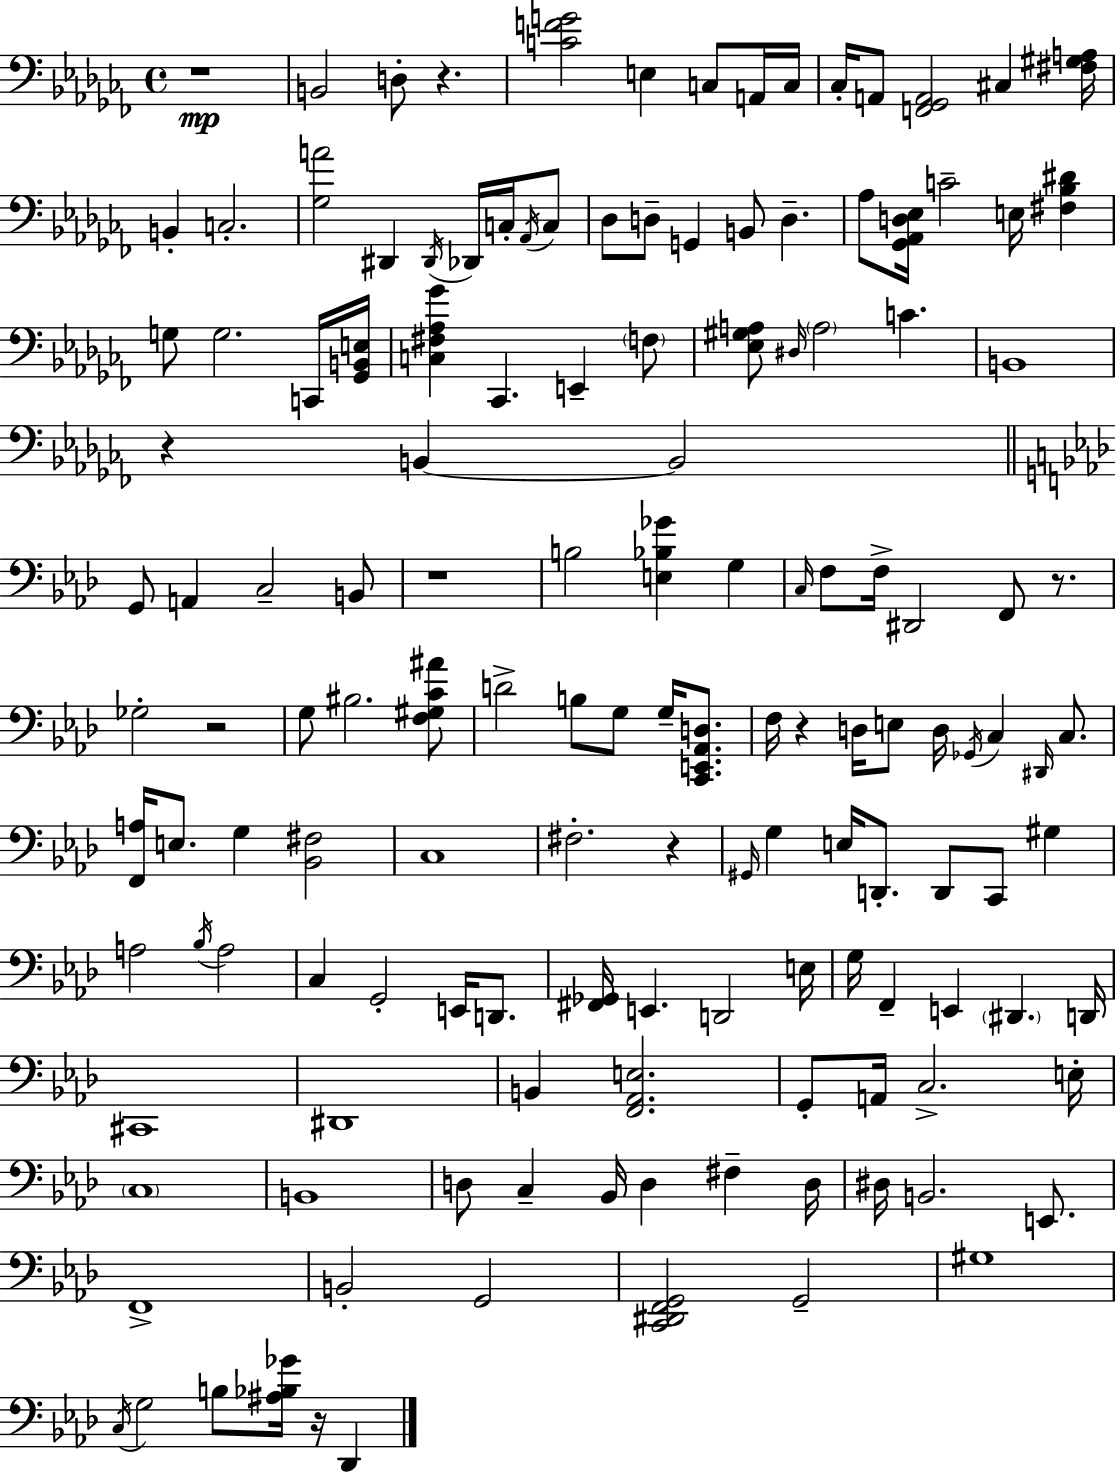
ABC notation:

X:1
T:
M:C
L:1/8
K:Abm clef=bass
!mp!z8 | =B,,4 .=D, z3 | [=C=F=G]4 =E,2 =C, =A,,/2 =C,/2 | .C,/2 =A,, [=F,,G,,=A,,]4 ^C,2 [^F,^G,=A,]/2 |
.=B,,2 .=C,6 | [G,=A]4 ^D,,2 {/^D,,/2} _D,,/2 .=C,/2 {/_A,,/2} =C, | D, !tenuto!=D, =G,,2 =B,, !tenuto!=D,3 | A, [G,,A,,=D,E,]/2 !tenuto!=C4 =E,/2 [^F,B,^D]2 |
=G, =G,6 =C,,/2 [_G,,=B,,=E,]/2 | [=C,^F,A,G]2 _C,,3 !tenuto!=E,,2 =F, | [E,^G,=A,] {^D,/2} =A,4 =C3 | =B,,8 |
z2 =B,,2- =B,,4 ||
K:Fm clef=bass
G,, =A,,2 !tenuto!C,4 =B,, | z8 | =B,4 [=E,_B,_G]2 =G,2 | {C,/2} F, !accent!F,/2 ^D,,4 F,, z3/2 |
._G,4 z4 | G, ^B,6 [F,^G,C^A] | !accent!=D4 =B, G, !tenuto!G,/2 [C,,=E,,A,,=D,]3/2 | F,/2 z2 =D,/2 =E, =D,/2 {/_G,,/2} C,2 {^D,,/2} C,3/2 |
[F,,=A,]/2 =E,3/2 G,2 [B,,^F,]4 | C,8 | .^F,6 z2 | {^G,,/2} =G,2 =E,/2 .=D,,3/2 =D,, C,, ^G,2 |
=A,4 {/B,/2} =A,4 | C,2 .G,,4 =E,,/2 =D,,3/2 | [^F,,_G,,]/2 =E,,3 =D,,4 =E,/2 | G,/2 !tenuto!F,,2 =E,,2 ^D,,3 =D,,/2 |
^C,,8 | ^D,,8 | =B,,2 [F,,A,,=E,]6 | .G,, =A,,/2 !accent!C,6 .=E,/2 |
C,8 | =B,,8 | =D, !tenuto!C,2 B,,/2 =D,2 !tenuto!^F,2 =D,/2 | ^D,/2 =B,,6 =E,,3/2 |
!accent!F,,8 | .=B,,4 G,,4 | [C,,^D,,F,,G,,]4 !tenuto!G,,4 | ^G,8 |
{/C,/2} G,4 =B, [^A,_B,_G]/2 z/2 D,,2 |]